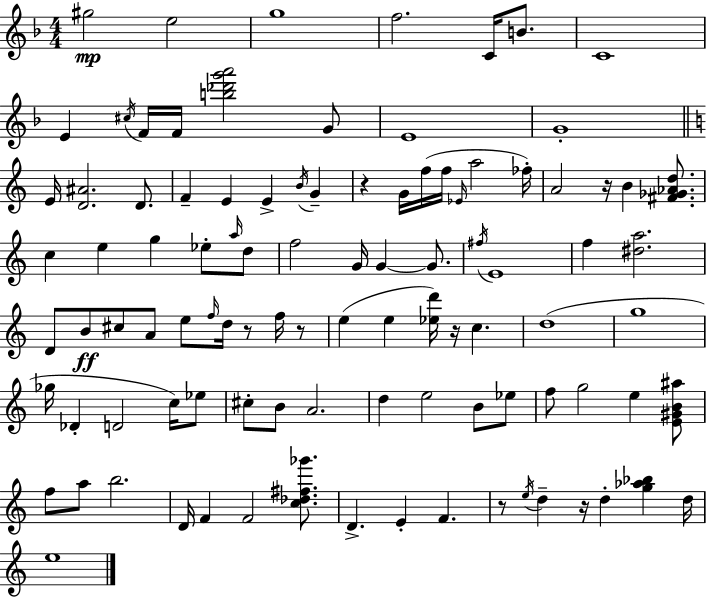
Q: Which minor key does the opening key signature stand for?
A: D minor